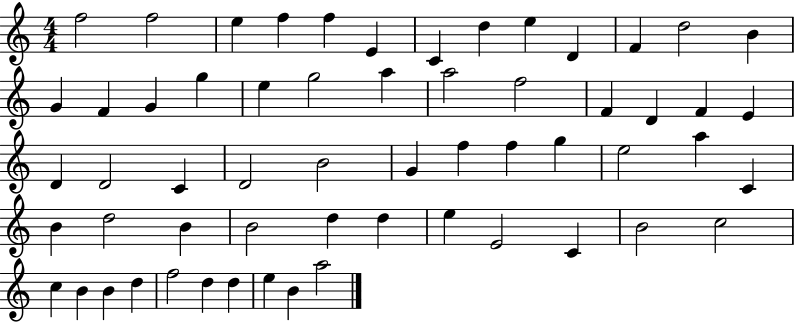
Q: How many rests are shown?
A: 0